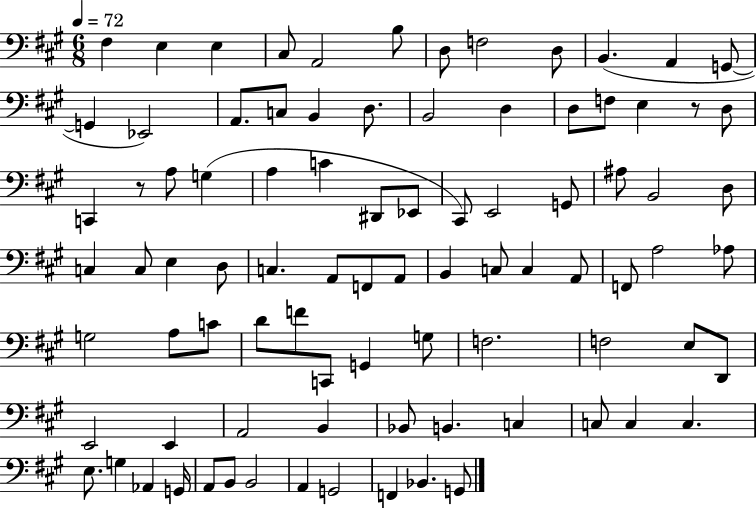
X:1
T:
M:6/8
L:1/8
Q:1/4=72
K:A clef=bass
F,2 E,2 E,2 | C, A,,4 B, | D, =F,4 D, | (B,,3 A,,2 =G,,- |
=G,,2 _E,,4) | A,,3/2 =C, B,,2 D,3/2 | B,,4 D,2 | D, =F, E,2 z D, |
=C,,2 z A, (=G,2 | A,2 =C2 ^D,, _E,, | C,,) E,,4 =G,, | ^A, B,,4 D, |
=C,2 =C, E,2 D, | =C,3 A,, =F,, A,, | B,,2 =C, =C,2 A,, | =F,, A,4 _A, |
=G,4 A, =C | D =F =C,, =G,,2 =G, | =F,6 | =F,4 E, D,, |
E,,4 E,,2 | A,,4 B,,2 | _B,, =B,,3 =C,2 | =C, =C,2 =C,3 |
E,3/2 =G,2 _A,,2 =G,,/2 | A,, B,, B,,4 | A,,2 =G,,4 | =F,,2 _B,,3 =G,, |]